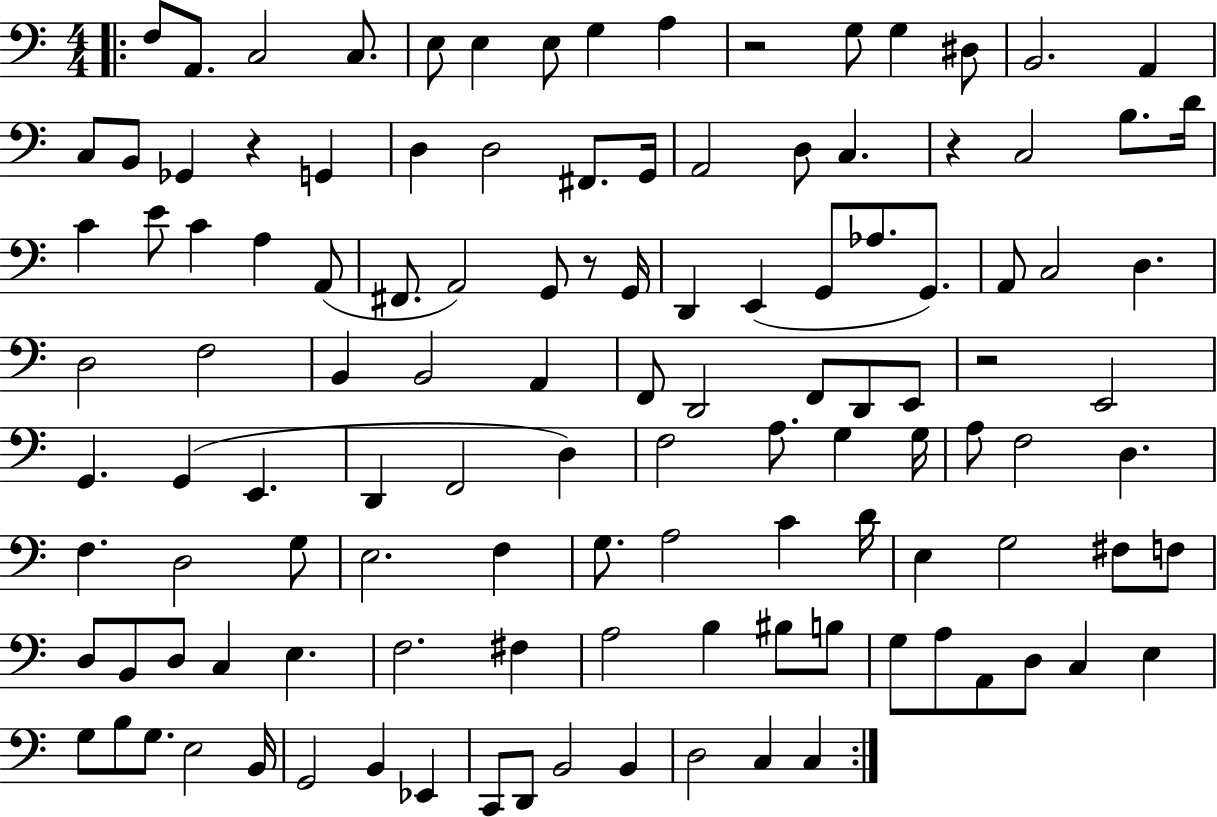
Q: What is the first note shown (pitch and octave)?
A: F3